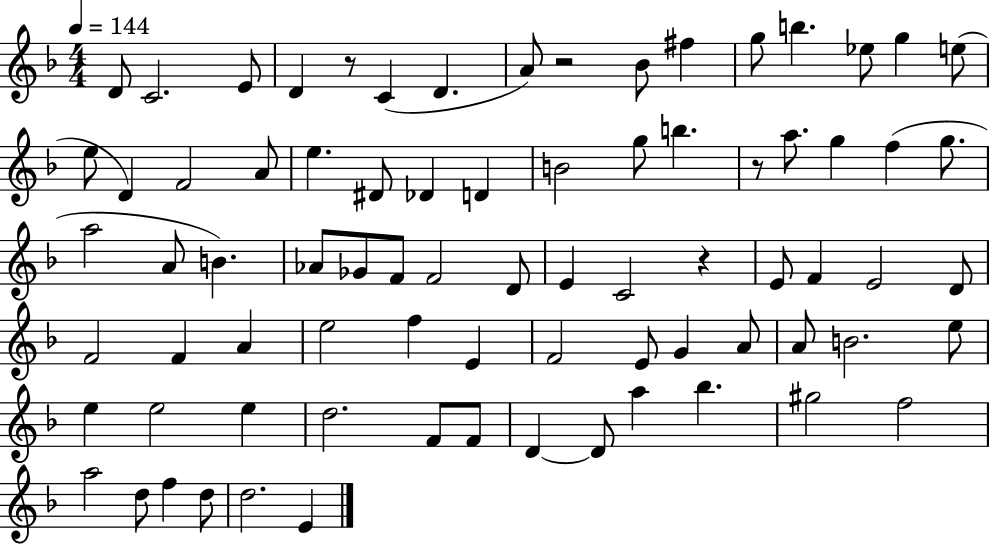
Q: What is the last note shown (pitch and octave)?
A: E4